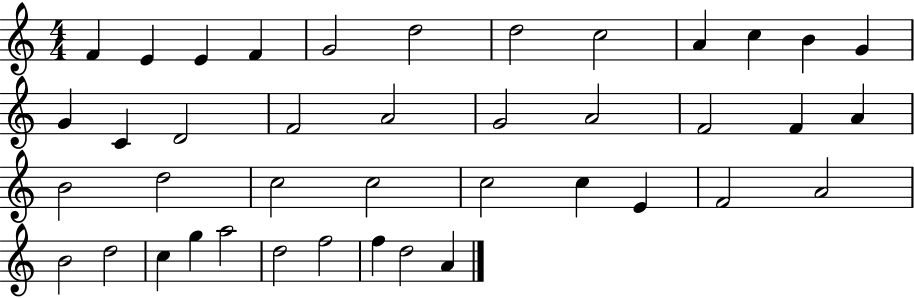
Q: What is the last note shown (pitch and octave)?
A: A4